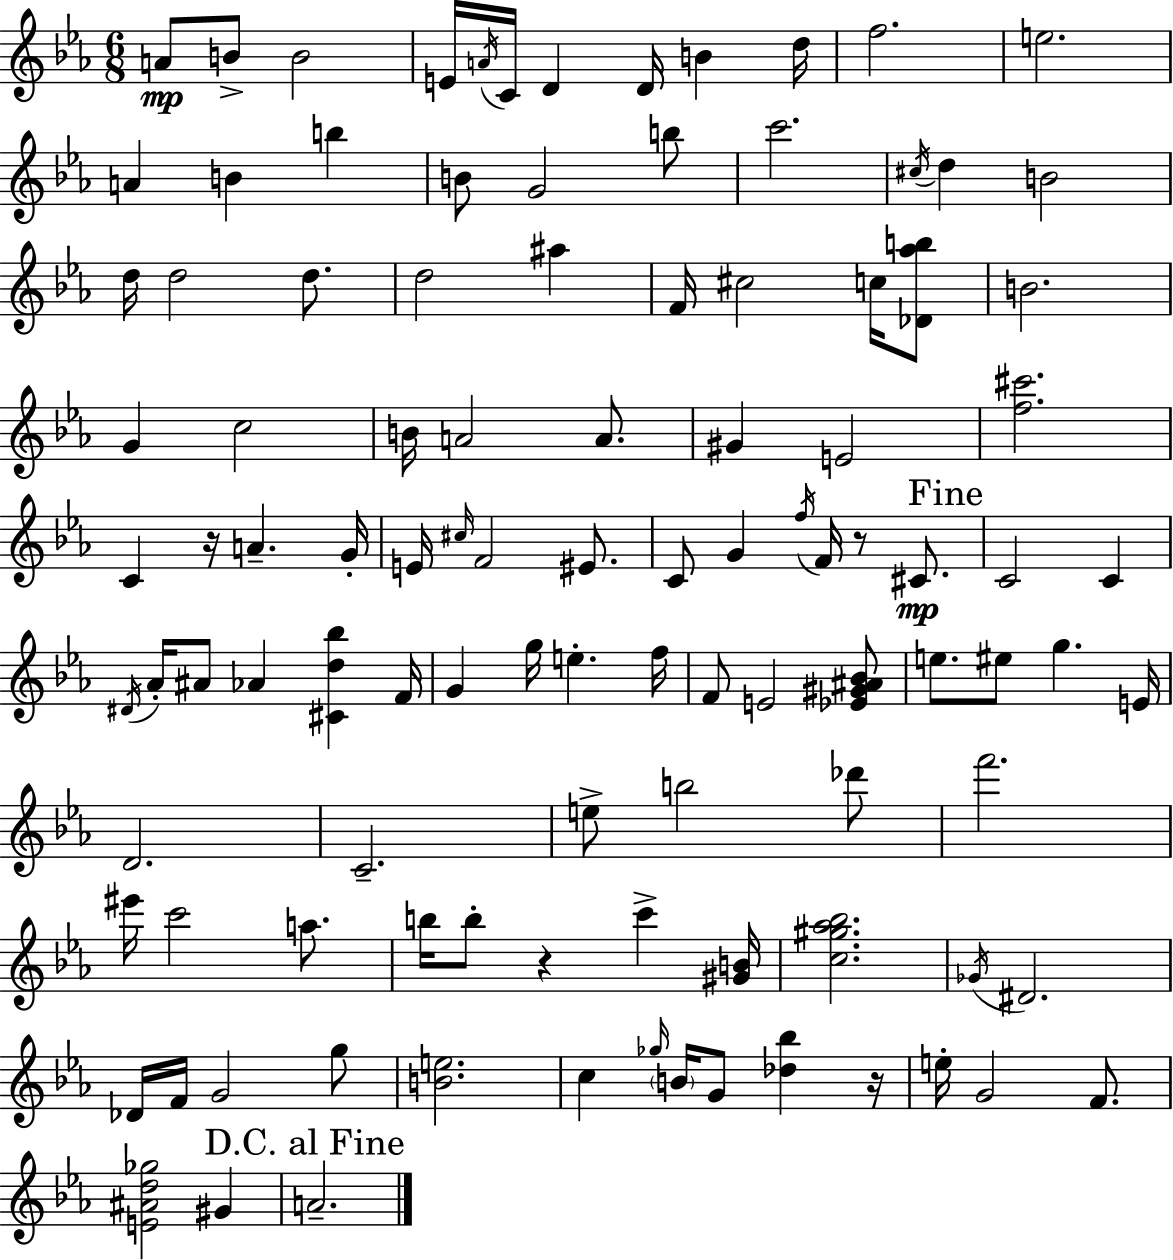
A4/e B4/e B4/h E4/s {A4/s} C4/s D4/q D4/s B4/q D5/s F5/h. E5/h. A4/q B4/q B5/q B4/e G4/h B5/e C6/h. {C#5/s} D5/q B4/h D5/s D5/h D5/e. D5/h A#5/q F4/s C#5/h C5/s [Db4,Ab5,B5]/e B4/h. G4/q C5/h B4/s A4/h A4/e. G#4/q E4/h [F5,C#6]/h. C4/q R/s A4/q. G4/s E4/s {C#5/s} F4/h E#4/e. C4/e G4/q {F5/s} F4/s R/e C#4/e. C4/h C4/q {D#4/s} Ab4/s A#4/e Ab4/q [C#4,D5,Bb5]/q F4/s G4/q G5/s E5/q. F5/s F4/e E4/h [Eb4,G#4,A#4,Bb4]/e E5/e. E#5/e G5/q. E4/s D4/h. C4/h. E5/e B5/h Db6/e F6/h. E#6/s C6/h A5/e. B5/s B5/e R/q C6/q [G#4,B4]/s [C5,G#5,Ab5,Bb5]/h. {Gb4/s} D#4/h. Db4/s F4/s G4/h G5/e [B4,E5]/h. C5/q {Gb5/s} B4/s G4/e [Db5,Bb5]/q R/s E5/s G4/h F4/e. [E4,A#4,D5,Gb5]/h G#4/q A4/h.